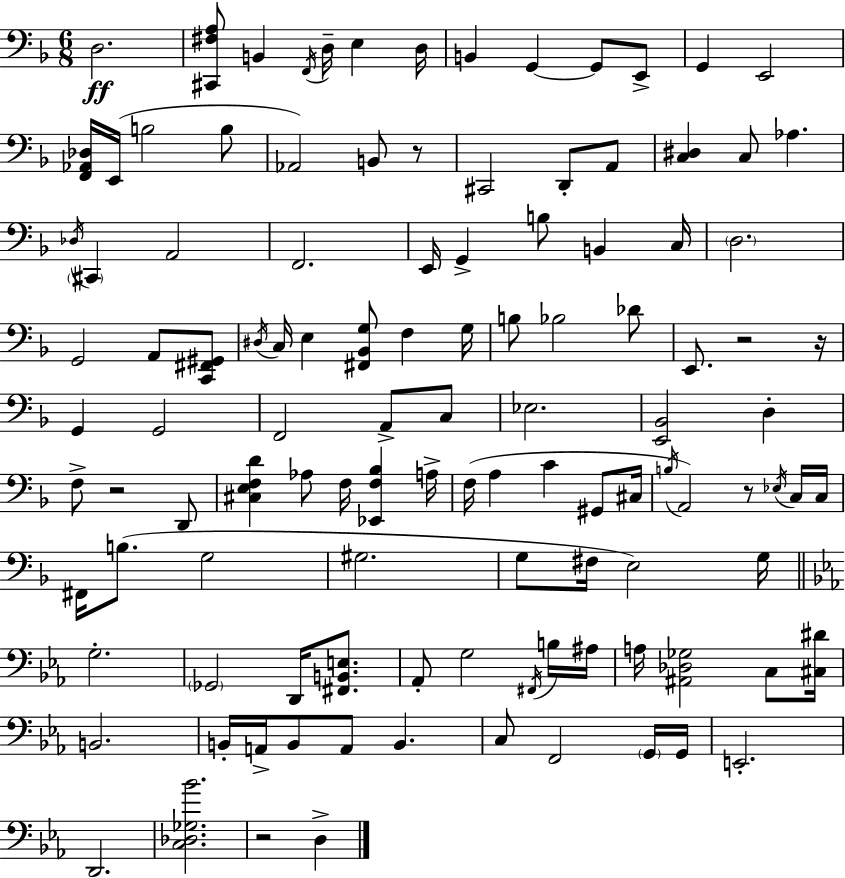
D3/h. [C#2,F#3,A3]/e B2/q {F2/s} D3/s E3/q D3/s B2/q G2/q G2/e E2/e G2/q E2/h [F2,Ab2,Db3]/s E2/s B3/h B3/e Ab2/h B2/e R/e C#2/h D2/e A2/e [C3,D#3]/q C3/e Ab3/q. {Db3/s} C#2/q A2/h F2/h. E2/s G2/q B3/e B2/q C3/s D3/h. G2/h A2/e [C2,F#2,G#2]/e {D#3/s} C3/s E3/q [F#2,Bb2,G3]/e F3/q G3/s B3/e Bb3/h Db4/e E2/e. R/h R/s G2/q G2/h F2/h A2/e C3/e Eb3/h. [E2,Bb2]/h D3/q F3/e R/h D2/e [C#3,E3,F3,D4]/q Ab3/e F3/s [Eb2,F3,Bb3]/q A3/s F3/s A3/q C4/q G#2/e C#3/s {B3/s} A2/h R/e {Eb3/s} C3/s C3/s F#2/s B3/e. G3/h G#3/h. G3/e F#3/s E3/h G3/s G3/h. Gb2/h D2/s [F#2,B2,E3]/e. Ab2/e G3/h {F#2/s} B3/s A#3/s A3/s [A#2,Db3,Gb3]/h C3/e [C#3,D#4]/s B2/h. B2/s A2/s B2/e A2/e B2/q. C3/e F2/h G2/s G2/s E2/h. D2/h. [C3,Db3,Gb3,Bb4]/h. R/h D3/q